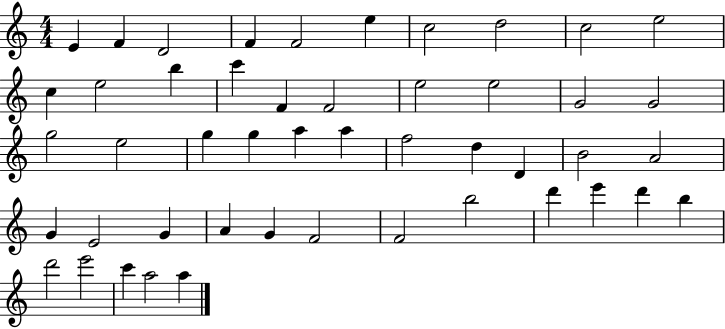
E4/q F4/q D4/h F4/q F4/h E5/q C5/h D5/h C5/h E5/h C5/q E5/h B5/q C6/q F4/q F4/h E5/h E5/h G4/h G4/h G5/h E5/h G5/q G5/q A5/q A5/q F5/h D5/q D4/q B4/h A4/h G4/q E4/h G4/q A4/q G4/q F4/h F4/h B5/h D6/q E6/q D6/q B5/q D6/h E6/h C6/q A5/h A5/q